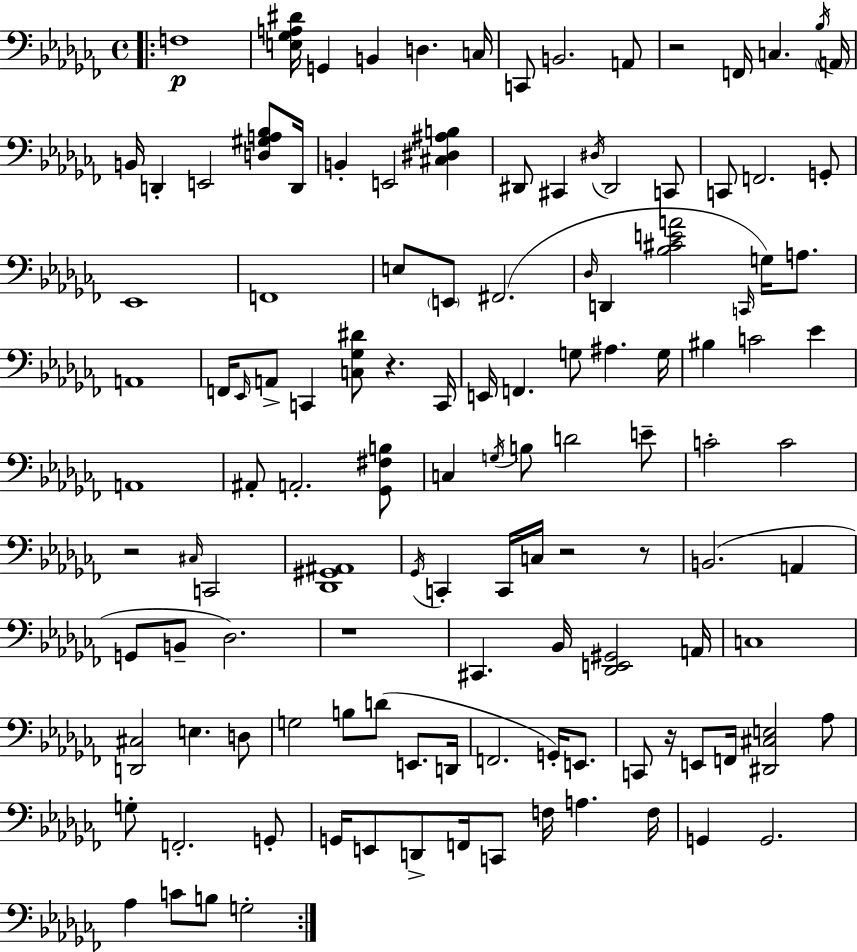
F3/w [E3,Gb3,A3,D#4]/s G2/q B2/q D3/q. C3/s C2/e B2/h. A2/e R/h F2/s C3/q. {Bb3/s} A2/s B2/s D2/q E2/h [D3,G#3,A3,Bb3]/e D2/s B2/q E2/h [C#3,D#3,A#3,B3]/q D#2/e C#2/q {D#3/s} D#2/h C2/e C2/e F2/h. G2/e Eb2/w F2/w E3/e E2/e F#2/h. {Db3/s} D2/q [Bb3,C#4,E4,A4]/h {C2/s} G3/s A3/e. A2/w F2/s {Eb2/s} A2/e C2/q [C3,Gb3,D#4]/e R/q. C2/s E2/s F2/q. G3/e A#3/q. G3/s B#3/q C4/h Eb4/q A2/w A#2/e A2/h. [Gb2,F#3,B3]/e C3/q {G3/s} B3/e D4/h E4/e C4/h C4/h R/h {C#3/s} C2/h [Db2,G#2,A#2]/w {Gb2/s} C2/q C2/s C3/s R/h R/e B2/h. A2/q G2/e B2/e Db3/h. R/w C#2/q. Bb2/s [Db2,E2,G#2]/h A2/s C3/w [D2,C#3]/h E3/q. D3/e G3/h B3/e D4/e E2/e. D2/s F2/h. G2/s E2/e. C2/e R/s E2/e F2/s [D#2,C#3,E3]/h Ab3/e G3/e F2/h. G2/e G2/s E2/e D2/e F2/s C2/e F3/s A3/q. F3/s G2/q G2/h. Ab3/q C4/e B3/e G3/h